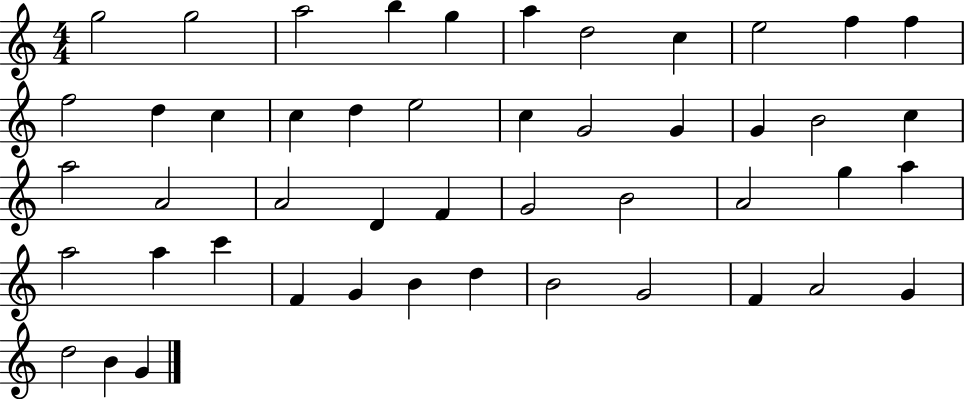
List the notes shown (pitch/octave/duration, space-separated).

G5/h G5/h A5/h B5/q G5/q A5/q D5/h C5/q E5/h F5/q F5/q F5/h D5/q C5/q C5/q D5/q E5/h C5/q G4/h G4/q G4/q B4/h C5/q A5/h A4/h A4/h D4/q F4/q G4/h B4/h A4/h G5/q A5/q A5/h A5/q C6/q F4/q G4/q B4/q D5/q B4/h G4/h F4/q A4/h G4/q D5/h B4/q G4/q